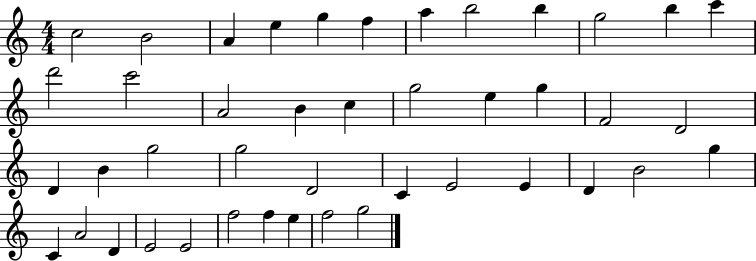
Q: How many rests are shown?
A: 0